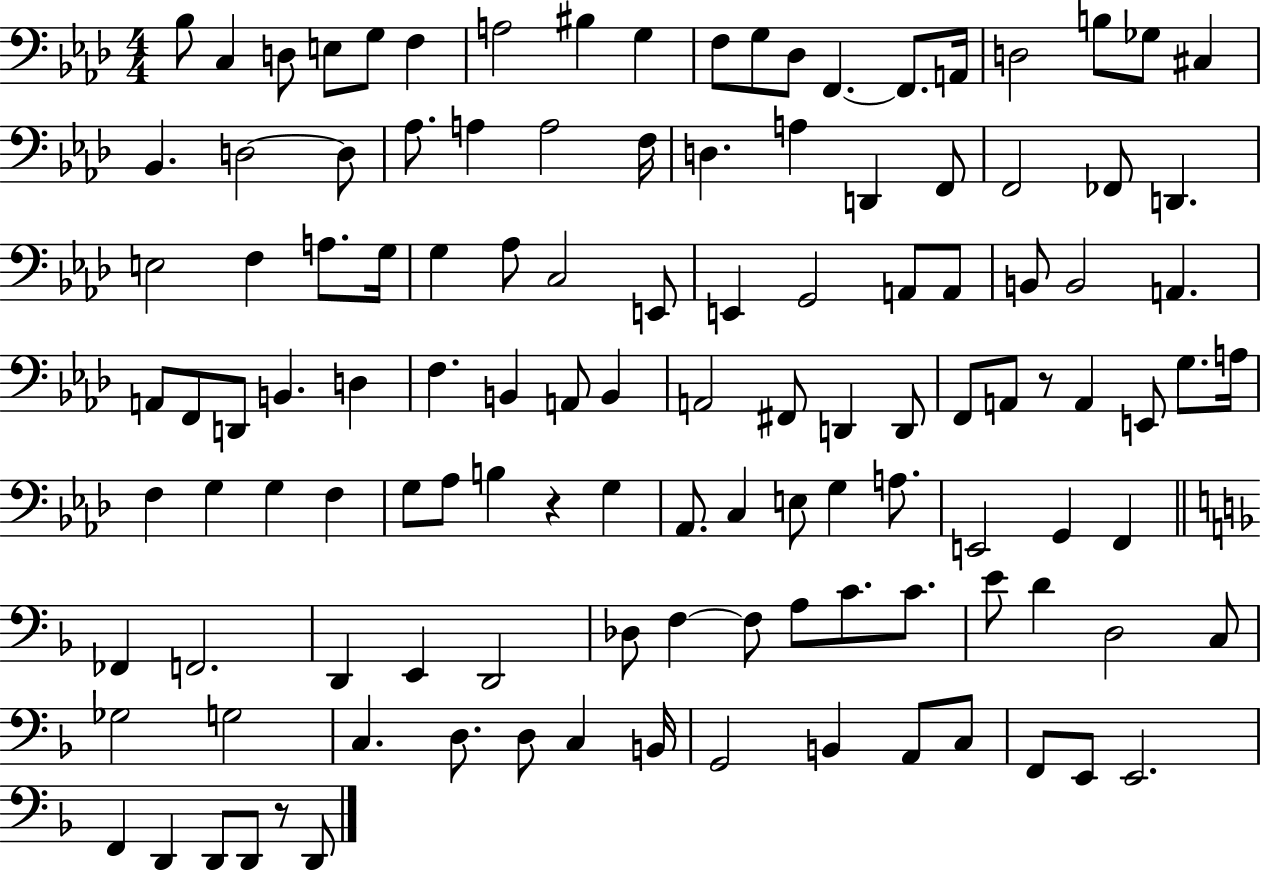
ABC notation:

X:1
T:
M:4/4
L:1/8
K:Ab clef=bass
B, C,2 =D, =E, G, F,2 | =A,4 ^B,2 G,2 | F, G, D, F,,3- F,,3/2 =A,,/2 | =D,4 =B, _G, ^C,2 |
B,,3 =D,4- =D, | A,3/2 =A,2 =A,4 F,/2 | =D,3 =A,2 =D,,2 F,, | F,,4 _F,, =D,,3 |
=E,4 F,2 =A,3/2 G,/2 | G,2 A, C,4 =E,, | =E,,2 G,,4 =A,, =A,, | =B,, =B,,4 =A,,3 |
=A,, F,, =D,, =B,,3 =D,2 | F,3 =B,,2 =A,, =B,,2 | =A,,4 ^F,, =D,,2 =D,, | F,, =A,, z =A,,2 =E,, G,3/2 =A,/2 |
F,2 G,2 G,2 F,2 | G, A, =B,2 z2 G,2 | A,,3/2 C,2 =E, G,2 =A,3/2 | =E,,4 G,,2 F,,2 ||
K:Dm clef=bass
_F,,2 =F,,6 | D,,2 E,,2 D,,4 | _D, F,2- F, A, C3/2 C3/2 | E D2 D,4 C, |
_G,4 =G,4 | C,3 D,3/2 D, C,2 =B,,/2 | G,,4 =B,,2 A,, C, | F,, E,, E,,6 |
F,,2 D,,2 D,, D,, z D,, |]